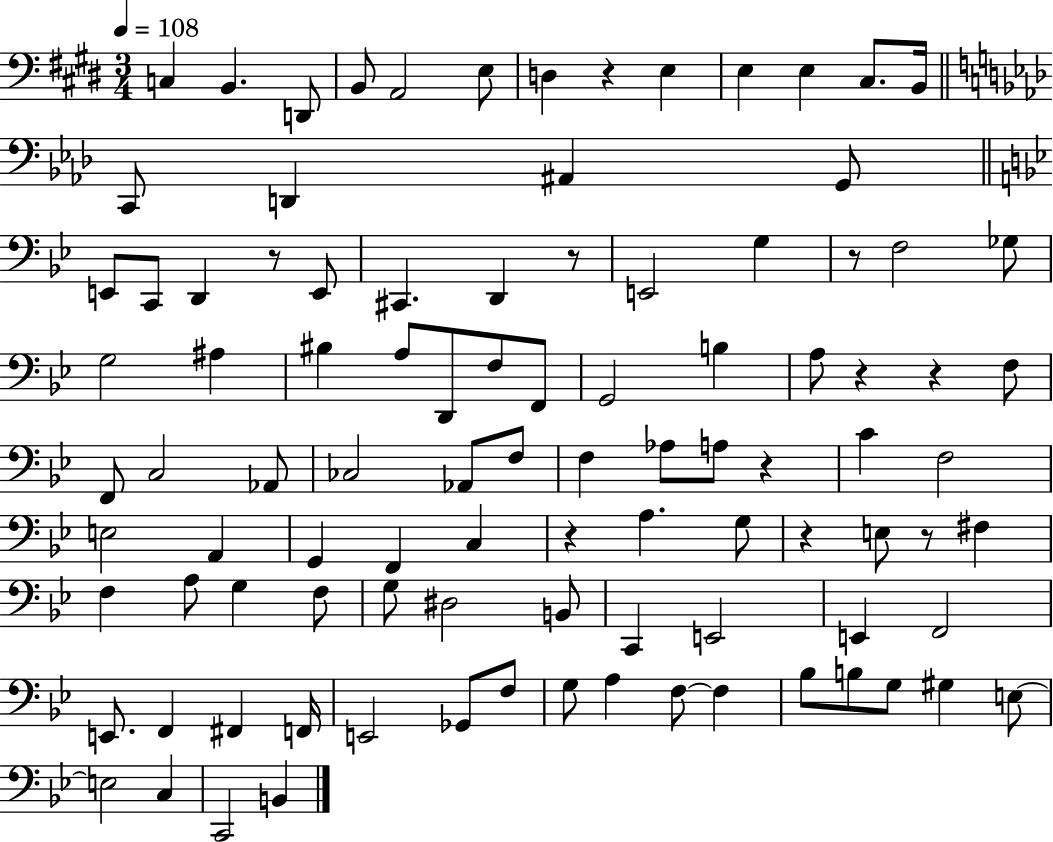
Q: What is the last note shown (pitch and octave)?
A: B2